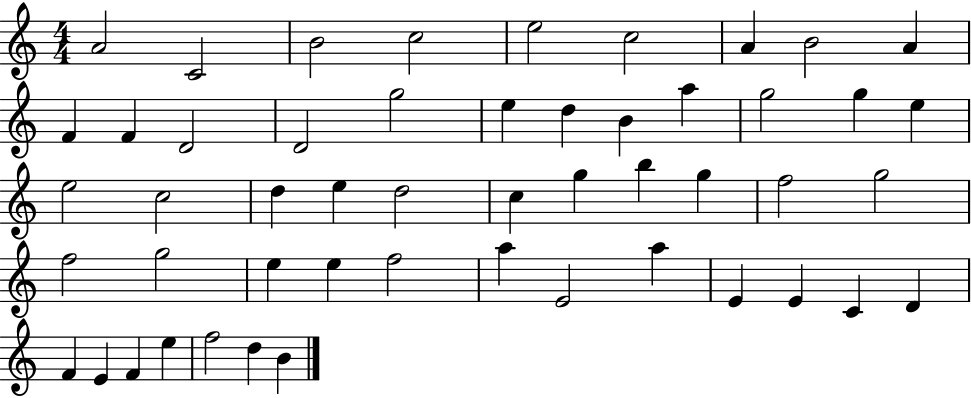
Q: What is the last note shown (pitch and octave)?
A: B4